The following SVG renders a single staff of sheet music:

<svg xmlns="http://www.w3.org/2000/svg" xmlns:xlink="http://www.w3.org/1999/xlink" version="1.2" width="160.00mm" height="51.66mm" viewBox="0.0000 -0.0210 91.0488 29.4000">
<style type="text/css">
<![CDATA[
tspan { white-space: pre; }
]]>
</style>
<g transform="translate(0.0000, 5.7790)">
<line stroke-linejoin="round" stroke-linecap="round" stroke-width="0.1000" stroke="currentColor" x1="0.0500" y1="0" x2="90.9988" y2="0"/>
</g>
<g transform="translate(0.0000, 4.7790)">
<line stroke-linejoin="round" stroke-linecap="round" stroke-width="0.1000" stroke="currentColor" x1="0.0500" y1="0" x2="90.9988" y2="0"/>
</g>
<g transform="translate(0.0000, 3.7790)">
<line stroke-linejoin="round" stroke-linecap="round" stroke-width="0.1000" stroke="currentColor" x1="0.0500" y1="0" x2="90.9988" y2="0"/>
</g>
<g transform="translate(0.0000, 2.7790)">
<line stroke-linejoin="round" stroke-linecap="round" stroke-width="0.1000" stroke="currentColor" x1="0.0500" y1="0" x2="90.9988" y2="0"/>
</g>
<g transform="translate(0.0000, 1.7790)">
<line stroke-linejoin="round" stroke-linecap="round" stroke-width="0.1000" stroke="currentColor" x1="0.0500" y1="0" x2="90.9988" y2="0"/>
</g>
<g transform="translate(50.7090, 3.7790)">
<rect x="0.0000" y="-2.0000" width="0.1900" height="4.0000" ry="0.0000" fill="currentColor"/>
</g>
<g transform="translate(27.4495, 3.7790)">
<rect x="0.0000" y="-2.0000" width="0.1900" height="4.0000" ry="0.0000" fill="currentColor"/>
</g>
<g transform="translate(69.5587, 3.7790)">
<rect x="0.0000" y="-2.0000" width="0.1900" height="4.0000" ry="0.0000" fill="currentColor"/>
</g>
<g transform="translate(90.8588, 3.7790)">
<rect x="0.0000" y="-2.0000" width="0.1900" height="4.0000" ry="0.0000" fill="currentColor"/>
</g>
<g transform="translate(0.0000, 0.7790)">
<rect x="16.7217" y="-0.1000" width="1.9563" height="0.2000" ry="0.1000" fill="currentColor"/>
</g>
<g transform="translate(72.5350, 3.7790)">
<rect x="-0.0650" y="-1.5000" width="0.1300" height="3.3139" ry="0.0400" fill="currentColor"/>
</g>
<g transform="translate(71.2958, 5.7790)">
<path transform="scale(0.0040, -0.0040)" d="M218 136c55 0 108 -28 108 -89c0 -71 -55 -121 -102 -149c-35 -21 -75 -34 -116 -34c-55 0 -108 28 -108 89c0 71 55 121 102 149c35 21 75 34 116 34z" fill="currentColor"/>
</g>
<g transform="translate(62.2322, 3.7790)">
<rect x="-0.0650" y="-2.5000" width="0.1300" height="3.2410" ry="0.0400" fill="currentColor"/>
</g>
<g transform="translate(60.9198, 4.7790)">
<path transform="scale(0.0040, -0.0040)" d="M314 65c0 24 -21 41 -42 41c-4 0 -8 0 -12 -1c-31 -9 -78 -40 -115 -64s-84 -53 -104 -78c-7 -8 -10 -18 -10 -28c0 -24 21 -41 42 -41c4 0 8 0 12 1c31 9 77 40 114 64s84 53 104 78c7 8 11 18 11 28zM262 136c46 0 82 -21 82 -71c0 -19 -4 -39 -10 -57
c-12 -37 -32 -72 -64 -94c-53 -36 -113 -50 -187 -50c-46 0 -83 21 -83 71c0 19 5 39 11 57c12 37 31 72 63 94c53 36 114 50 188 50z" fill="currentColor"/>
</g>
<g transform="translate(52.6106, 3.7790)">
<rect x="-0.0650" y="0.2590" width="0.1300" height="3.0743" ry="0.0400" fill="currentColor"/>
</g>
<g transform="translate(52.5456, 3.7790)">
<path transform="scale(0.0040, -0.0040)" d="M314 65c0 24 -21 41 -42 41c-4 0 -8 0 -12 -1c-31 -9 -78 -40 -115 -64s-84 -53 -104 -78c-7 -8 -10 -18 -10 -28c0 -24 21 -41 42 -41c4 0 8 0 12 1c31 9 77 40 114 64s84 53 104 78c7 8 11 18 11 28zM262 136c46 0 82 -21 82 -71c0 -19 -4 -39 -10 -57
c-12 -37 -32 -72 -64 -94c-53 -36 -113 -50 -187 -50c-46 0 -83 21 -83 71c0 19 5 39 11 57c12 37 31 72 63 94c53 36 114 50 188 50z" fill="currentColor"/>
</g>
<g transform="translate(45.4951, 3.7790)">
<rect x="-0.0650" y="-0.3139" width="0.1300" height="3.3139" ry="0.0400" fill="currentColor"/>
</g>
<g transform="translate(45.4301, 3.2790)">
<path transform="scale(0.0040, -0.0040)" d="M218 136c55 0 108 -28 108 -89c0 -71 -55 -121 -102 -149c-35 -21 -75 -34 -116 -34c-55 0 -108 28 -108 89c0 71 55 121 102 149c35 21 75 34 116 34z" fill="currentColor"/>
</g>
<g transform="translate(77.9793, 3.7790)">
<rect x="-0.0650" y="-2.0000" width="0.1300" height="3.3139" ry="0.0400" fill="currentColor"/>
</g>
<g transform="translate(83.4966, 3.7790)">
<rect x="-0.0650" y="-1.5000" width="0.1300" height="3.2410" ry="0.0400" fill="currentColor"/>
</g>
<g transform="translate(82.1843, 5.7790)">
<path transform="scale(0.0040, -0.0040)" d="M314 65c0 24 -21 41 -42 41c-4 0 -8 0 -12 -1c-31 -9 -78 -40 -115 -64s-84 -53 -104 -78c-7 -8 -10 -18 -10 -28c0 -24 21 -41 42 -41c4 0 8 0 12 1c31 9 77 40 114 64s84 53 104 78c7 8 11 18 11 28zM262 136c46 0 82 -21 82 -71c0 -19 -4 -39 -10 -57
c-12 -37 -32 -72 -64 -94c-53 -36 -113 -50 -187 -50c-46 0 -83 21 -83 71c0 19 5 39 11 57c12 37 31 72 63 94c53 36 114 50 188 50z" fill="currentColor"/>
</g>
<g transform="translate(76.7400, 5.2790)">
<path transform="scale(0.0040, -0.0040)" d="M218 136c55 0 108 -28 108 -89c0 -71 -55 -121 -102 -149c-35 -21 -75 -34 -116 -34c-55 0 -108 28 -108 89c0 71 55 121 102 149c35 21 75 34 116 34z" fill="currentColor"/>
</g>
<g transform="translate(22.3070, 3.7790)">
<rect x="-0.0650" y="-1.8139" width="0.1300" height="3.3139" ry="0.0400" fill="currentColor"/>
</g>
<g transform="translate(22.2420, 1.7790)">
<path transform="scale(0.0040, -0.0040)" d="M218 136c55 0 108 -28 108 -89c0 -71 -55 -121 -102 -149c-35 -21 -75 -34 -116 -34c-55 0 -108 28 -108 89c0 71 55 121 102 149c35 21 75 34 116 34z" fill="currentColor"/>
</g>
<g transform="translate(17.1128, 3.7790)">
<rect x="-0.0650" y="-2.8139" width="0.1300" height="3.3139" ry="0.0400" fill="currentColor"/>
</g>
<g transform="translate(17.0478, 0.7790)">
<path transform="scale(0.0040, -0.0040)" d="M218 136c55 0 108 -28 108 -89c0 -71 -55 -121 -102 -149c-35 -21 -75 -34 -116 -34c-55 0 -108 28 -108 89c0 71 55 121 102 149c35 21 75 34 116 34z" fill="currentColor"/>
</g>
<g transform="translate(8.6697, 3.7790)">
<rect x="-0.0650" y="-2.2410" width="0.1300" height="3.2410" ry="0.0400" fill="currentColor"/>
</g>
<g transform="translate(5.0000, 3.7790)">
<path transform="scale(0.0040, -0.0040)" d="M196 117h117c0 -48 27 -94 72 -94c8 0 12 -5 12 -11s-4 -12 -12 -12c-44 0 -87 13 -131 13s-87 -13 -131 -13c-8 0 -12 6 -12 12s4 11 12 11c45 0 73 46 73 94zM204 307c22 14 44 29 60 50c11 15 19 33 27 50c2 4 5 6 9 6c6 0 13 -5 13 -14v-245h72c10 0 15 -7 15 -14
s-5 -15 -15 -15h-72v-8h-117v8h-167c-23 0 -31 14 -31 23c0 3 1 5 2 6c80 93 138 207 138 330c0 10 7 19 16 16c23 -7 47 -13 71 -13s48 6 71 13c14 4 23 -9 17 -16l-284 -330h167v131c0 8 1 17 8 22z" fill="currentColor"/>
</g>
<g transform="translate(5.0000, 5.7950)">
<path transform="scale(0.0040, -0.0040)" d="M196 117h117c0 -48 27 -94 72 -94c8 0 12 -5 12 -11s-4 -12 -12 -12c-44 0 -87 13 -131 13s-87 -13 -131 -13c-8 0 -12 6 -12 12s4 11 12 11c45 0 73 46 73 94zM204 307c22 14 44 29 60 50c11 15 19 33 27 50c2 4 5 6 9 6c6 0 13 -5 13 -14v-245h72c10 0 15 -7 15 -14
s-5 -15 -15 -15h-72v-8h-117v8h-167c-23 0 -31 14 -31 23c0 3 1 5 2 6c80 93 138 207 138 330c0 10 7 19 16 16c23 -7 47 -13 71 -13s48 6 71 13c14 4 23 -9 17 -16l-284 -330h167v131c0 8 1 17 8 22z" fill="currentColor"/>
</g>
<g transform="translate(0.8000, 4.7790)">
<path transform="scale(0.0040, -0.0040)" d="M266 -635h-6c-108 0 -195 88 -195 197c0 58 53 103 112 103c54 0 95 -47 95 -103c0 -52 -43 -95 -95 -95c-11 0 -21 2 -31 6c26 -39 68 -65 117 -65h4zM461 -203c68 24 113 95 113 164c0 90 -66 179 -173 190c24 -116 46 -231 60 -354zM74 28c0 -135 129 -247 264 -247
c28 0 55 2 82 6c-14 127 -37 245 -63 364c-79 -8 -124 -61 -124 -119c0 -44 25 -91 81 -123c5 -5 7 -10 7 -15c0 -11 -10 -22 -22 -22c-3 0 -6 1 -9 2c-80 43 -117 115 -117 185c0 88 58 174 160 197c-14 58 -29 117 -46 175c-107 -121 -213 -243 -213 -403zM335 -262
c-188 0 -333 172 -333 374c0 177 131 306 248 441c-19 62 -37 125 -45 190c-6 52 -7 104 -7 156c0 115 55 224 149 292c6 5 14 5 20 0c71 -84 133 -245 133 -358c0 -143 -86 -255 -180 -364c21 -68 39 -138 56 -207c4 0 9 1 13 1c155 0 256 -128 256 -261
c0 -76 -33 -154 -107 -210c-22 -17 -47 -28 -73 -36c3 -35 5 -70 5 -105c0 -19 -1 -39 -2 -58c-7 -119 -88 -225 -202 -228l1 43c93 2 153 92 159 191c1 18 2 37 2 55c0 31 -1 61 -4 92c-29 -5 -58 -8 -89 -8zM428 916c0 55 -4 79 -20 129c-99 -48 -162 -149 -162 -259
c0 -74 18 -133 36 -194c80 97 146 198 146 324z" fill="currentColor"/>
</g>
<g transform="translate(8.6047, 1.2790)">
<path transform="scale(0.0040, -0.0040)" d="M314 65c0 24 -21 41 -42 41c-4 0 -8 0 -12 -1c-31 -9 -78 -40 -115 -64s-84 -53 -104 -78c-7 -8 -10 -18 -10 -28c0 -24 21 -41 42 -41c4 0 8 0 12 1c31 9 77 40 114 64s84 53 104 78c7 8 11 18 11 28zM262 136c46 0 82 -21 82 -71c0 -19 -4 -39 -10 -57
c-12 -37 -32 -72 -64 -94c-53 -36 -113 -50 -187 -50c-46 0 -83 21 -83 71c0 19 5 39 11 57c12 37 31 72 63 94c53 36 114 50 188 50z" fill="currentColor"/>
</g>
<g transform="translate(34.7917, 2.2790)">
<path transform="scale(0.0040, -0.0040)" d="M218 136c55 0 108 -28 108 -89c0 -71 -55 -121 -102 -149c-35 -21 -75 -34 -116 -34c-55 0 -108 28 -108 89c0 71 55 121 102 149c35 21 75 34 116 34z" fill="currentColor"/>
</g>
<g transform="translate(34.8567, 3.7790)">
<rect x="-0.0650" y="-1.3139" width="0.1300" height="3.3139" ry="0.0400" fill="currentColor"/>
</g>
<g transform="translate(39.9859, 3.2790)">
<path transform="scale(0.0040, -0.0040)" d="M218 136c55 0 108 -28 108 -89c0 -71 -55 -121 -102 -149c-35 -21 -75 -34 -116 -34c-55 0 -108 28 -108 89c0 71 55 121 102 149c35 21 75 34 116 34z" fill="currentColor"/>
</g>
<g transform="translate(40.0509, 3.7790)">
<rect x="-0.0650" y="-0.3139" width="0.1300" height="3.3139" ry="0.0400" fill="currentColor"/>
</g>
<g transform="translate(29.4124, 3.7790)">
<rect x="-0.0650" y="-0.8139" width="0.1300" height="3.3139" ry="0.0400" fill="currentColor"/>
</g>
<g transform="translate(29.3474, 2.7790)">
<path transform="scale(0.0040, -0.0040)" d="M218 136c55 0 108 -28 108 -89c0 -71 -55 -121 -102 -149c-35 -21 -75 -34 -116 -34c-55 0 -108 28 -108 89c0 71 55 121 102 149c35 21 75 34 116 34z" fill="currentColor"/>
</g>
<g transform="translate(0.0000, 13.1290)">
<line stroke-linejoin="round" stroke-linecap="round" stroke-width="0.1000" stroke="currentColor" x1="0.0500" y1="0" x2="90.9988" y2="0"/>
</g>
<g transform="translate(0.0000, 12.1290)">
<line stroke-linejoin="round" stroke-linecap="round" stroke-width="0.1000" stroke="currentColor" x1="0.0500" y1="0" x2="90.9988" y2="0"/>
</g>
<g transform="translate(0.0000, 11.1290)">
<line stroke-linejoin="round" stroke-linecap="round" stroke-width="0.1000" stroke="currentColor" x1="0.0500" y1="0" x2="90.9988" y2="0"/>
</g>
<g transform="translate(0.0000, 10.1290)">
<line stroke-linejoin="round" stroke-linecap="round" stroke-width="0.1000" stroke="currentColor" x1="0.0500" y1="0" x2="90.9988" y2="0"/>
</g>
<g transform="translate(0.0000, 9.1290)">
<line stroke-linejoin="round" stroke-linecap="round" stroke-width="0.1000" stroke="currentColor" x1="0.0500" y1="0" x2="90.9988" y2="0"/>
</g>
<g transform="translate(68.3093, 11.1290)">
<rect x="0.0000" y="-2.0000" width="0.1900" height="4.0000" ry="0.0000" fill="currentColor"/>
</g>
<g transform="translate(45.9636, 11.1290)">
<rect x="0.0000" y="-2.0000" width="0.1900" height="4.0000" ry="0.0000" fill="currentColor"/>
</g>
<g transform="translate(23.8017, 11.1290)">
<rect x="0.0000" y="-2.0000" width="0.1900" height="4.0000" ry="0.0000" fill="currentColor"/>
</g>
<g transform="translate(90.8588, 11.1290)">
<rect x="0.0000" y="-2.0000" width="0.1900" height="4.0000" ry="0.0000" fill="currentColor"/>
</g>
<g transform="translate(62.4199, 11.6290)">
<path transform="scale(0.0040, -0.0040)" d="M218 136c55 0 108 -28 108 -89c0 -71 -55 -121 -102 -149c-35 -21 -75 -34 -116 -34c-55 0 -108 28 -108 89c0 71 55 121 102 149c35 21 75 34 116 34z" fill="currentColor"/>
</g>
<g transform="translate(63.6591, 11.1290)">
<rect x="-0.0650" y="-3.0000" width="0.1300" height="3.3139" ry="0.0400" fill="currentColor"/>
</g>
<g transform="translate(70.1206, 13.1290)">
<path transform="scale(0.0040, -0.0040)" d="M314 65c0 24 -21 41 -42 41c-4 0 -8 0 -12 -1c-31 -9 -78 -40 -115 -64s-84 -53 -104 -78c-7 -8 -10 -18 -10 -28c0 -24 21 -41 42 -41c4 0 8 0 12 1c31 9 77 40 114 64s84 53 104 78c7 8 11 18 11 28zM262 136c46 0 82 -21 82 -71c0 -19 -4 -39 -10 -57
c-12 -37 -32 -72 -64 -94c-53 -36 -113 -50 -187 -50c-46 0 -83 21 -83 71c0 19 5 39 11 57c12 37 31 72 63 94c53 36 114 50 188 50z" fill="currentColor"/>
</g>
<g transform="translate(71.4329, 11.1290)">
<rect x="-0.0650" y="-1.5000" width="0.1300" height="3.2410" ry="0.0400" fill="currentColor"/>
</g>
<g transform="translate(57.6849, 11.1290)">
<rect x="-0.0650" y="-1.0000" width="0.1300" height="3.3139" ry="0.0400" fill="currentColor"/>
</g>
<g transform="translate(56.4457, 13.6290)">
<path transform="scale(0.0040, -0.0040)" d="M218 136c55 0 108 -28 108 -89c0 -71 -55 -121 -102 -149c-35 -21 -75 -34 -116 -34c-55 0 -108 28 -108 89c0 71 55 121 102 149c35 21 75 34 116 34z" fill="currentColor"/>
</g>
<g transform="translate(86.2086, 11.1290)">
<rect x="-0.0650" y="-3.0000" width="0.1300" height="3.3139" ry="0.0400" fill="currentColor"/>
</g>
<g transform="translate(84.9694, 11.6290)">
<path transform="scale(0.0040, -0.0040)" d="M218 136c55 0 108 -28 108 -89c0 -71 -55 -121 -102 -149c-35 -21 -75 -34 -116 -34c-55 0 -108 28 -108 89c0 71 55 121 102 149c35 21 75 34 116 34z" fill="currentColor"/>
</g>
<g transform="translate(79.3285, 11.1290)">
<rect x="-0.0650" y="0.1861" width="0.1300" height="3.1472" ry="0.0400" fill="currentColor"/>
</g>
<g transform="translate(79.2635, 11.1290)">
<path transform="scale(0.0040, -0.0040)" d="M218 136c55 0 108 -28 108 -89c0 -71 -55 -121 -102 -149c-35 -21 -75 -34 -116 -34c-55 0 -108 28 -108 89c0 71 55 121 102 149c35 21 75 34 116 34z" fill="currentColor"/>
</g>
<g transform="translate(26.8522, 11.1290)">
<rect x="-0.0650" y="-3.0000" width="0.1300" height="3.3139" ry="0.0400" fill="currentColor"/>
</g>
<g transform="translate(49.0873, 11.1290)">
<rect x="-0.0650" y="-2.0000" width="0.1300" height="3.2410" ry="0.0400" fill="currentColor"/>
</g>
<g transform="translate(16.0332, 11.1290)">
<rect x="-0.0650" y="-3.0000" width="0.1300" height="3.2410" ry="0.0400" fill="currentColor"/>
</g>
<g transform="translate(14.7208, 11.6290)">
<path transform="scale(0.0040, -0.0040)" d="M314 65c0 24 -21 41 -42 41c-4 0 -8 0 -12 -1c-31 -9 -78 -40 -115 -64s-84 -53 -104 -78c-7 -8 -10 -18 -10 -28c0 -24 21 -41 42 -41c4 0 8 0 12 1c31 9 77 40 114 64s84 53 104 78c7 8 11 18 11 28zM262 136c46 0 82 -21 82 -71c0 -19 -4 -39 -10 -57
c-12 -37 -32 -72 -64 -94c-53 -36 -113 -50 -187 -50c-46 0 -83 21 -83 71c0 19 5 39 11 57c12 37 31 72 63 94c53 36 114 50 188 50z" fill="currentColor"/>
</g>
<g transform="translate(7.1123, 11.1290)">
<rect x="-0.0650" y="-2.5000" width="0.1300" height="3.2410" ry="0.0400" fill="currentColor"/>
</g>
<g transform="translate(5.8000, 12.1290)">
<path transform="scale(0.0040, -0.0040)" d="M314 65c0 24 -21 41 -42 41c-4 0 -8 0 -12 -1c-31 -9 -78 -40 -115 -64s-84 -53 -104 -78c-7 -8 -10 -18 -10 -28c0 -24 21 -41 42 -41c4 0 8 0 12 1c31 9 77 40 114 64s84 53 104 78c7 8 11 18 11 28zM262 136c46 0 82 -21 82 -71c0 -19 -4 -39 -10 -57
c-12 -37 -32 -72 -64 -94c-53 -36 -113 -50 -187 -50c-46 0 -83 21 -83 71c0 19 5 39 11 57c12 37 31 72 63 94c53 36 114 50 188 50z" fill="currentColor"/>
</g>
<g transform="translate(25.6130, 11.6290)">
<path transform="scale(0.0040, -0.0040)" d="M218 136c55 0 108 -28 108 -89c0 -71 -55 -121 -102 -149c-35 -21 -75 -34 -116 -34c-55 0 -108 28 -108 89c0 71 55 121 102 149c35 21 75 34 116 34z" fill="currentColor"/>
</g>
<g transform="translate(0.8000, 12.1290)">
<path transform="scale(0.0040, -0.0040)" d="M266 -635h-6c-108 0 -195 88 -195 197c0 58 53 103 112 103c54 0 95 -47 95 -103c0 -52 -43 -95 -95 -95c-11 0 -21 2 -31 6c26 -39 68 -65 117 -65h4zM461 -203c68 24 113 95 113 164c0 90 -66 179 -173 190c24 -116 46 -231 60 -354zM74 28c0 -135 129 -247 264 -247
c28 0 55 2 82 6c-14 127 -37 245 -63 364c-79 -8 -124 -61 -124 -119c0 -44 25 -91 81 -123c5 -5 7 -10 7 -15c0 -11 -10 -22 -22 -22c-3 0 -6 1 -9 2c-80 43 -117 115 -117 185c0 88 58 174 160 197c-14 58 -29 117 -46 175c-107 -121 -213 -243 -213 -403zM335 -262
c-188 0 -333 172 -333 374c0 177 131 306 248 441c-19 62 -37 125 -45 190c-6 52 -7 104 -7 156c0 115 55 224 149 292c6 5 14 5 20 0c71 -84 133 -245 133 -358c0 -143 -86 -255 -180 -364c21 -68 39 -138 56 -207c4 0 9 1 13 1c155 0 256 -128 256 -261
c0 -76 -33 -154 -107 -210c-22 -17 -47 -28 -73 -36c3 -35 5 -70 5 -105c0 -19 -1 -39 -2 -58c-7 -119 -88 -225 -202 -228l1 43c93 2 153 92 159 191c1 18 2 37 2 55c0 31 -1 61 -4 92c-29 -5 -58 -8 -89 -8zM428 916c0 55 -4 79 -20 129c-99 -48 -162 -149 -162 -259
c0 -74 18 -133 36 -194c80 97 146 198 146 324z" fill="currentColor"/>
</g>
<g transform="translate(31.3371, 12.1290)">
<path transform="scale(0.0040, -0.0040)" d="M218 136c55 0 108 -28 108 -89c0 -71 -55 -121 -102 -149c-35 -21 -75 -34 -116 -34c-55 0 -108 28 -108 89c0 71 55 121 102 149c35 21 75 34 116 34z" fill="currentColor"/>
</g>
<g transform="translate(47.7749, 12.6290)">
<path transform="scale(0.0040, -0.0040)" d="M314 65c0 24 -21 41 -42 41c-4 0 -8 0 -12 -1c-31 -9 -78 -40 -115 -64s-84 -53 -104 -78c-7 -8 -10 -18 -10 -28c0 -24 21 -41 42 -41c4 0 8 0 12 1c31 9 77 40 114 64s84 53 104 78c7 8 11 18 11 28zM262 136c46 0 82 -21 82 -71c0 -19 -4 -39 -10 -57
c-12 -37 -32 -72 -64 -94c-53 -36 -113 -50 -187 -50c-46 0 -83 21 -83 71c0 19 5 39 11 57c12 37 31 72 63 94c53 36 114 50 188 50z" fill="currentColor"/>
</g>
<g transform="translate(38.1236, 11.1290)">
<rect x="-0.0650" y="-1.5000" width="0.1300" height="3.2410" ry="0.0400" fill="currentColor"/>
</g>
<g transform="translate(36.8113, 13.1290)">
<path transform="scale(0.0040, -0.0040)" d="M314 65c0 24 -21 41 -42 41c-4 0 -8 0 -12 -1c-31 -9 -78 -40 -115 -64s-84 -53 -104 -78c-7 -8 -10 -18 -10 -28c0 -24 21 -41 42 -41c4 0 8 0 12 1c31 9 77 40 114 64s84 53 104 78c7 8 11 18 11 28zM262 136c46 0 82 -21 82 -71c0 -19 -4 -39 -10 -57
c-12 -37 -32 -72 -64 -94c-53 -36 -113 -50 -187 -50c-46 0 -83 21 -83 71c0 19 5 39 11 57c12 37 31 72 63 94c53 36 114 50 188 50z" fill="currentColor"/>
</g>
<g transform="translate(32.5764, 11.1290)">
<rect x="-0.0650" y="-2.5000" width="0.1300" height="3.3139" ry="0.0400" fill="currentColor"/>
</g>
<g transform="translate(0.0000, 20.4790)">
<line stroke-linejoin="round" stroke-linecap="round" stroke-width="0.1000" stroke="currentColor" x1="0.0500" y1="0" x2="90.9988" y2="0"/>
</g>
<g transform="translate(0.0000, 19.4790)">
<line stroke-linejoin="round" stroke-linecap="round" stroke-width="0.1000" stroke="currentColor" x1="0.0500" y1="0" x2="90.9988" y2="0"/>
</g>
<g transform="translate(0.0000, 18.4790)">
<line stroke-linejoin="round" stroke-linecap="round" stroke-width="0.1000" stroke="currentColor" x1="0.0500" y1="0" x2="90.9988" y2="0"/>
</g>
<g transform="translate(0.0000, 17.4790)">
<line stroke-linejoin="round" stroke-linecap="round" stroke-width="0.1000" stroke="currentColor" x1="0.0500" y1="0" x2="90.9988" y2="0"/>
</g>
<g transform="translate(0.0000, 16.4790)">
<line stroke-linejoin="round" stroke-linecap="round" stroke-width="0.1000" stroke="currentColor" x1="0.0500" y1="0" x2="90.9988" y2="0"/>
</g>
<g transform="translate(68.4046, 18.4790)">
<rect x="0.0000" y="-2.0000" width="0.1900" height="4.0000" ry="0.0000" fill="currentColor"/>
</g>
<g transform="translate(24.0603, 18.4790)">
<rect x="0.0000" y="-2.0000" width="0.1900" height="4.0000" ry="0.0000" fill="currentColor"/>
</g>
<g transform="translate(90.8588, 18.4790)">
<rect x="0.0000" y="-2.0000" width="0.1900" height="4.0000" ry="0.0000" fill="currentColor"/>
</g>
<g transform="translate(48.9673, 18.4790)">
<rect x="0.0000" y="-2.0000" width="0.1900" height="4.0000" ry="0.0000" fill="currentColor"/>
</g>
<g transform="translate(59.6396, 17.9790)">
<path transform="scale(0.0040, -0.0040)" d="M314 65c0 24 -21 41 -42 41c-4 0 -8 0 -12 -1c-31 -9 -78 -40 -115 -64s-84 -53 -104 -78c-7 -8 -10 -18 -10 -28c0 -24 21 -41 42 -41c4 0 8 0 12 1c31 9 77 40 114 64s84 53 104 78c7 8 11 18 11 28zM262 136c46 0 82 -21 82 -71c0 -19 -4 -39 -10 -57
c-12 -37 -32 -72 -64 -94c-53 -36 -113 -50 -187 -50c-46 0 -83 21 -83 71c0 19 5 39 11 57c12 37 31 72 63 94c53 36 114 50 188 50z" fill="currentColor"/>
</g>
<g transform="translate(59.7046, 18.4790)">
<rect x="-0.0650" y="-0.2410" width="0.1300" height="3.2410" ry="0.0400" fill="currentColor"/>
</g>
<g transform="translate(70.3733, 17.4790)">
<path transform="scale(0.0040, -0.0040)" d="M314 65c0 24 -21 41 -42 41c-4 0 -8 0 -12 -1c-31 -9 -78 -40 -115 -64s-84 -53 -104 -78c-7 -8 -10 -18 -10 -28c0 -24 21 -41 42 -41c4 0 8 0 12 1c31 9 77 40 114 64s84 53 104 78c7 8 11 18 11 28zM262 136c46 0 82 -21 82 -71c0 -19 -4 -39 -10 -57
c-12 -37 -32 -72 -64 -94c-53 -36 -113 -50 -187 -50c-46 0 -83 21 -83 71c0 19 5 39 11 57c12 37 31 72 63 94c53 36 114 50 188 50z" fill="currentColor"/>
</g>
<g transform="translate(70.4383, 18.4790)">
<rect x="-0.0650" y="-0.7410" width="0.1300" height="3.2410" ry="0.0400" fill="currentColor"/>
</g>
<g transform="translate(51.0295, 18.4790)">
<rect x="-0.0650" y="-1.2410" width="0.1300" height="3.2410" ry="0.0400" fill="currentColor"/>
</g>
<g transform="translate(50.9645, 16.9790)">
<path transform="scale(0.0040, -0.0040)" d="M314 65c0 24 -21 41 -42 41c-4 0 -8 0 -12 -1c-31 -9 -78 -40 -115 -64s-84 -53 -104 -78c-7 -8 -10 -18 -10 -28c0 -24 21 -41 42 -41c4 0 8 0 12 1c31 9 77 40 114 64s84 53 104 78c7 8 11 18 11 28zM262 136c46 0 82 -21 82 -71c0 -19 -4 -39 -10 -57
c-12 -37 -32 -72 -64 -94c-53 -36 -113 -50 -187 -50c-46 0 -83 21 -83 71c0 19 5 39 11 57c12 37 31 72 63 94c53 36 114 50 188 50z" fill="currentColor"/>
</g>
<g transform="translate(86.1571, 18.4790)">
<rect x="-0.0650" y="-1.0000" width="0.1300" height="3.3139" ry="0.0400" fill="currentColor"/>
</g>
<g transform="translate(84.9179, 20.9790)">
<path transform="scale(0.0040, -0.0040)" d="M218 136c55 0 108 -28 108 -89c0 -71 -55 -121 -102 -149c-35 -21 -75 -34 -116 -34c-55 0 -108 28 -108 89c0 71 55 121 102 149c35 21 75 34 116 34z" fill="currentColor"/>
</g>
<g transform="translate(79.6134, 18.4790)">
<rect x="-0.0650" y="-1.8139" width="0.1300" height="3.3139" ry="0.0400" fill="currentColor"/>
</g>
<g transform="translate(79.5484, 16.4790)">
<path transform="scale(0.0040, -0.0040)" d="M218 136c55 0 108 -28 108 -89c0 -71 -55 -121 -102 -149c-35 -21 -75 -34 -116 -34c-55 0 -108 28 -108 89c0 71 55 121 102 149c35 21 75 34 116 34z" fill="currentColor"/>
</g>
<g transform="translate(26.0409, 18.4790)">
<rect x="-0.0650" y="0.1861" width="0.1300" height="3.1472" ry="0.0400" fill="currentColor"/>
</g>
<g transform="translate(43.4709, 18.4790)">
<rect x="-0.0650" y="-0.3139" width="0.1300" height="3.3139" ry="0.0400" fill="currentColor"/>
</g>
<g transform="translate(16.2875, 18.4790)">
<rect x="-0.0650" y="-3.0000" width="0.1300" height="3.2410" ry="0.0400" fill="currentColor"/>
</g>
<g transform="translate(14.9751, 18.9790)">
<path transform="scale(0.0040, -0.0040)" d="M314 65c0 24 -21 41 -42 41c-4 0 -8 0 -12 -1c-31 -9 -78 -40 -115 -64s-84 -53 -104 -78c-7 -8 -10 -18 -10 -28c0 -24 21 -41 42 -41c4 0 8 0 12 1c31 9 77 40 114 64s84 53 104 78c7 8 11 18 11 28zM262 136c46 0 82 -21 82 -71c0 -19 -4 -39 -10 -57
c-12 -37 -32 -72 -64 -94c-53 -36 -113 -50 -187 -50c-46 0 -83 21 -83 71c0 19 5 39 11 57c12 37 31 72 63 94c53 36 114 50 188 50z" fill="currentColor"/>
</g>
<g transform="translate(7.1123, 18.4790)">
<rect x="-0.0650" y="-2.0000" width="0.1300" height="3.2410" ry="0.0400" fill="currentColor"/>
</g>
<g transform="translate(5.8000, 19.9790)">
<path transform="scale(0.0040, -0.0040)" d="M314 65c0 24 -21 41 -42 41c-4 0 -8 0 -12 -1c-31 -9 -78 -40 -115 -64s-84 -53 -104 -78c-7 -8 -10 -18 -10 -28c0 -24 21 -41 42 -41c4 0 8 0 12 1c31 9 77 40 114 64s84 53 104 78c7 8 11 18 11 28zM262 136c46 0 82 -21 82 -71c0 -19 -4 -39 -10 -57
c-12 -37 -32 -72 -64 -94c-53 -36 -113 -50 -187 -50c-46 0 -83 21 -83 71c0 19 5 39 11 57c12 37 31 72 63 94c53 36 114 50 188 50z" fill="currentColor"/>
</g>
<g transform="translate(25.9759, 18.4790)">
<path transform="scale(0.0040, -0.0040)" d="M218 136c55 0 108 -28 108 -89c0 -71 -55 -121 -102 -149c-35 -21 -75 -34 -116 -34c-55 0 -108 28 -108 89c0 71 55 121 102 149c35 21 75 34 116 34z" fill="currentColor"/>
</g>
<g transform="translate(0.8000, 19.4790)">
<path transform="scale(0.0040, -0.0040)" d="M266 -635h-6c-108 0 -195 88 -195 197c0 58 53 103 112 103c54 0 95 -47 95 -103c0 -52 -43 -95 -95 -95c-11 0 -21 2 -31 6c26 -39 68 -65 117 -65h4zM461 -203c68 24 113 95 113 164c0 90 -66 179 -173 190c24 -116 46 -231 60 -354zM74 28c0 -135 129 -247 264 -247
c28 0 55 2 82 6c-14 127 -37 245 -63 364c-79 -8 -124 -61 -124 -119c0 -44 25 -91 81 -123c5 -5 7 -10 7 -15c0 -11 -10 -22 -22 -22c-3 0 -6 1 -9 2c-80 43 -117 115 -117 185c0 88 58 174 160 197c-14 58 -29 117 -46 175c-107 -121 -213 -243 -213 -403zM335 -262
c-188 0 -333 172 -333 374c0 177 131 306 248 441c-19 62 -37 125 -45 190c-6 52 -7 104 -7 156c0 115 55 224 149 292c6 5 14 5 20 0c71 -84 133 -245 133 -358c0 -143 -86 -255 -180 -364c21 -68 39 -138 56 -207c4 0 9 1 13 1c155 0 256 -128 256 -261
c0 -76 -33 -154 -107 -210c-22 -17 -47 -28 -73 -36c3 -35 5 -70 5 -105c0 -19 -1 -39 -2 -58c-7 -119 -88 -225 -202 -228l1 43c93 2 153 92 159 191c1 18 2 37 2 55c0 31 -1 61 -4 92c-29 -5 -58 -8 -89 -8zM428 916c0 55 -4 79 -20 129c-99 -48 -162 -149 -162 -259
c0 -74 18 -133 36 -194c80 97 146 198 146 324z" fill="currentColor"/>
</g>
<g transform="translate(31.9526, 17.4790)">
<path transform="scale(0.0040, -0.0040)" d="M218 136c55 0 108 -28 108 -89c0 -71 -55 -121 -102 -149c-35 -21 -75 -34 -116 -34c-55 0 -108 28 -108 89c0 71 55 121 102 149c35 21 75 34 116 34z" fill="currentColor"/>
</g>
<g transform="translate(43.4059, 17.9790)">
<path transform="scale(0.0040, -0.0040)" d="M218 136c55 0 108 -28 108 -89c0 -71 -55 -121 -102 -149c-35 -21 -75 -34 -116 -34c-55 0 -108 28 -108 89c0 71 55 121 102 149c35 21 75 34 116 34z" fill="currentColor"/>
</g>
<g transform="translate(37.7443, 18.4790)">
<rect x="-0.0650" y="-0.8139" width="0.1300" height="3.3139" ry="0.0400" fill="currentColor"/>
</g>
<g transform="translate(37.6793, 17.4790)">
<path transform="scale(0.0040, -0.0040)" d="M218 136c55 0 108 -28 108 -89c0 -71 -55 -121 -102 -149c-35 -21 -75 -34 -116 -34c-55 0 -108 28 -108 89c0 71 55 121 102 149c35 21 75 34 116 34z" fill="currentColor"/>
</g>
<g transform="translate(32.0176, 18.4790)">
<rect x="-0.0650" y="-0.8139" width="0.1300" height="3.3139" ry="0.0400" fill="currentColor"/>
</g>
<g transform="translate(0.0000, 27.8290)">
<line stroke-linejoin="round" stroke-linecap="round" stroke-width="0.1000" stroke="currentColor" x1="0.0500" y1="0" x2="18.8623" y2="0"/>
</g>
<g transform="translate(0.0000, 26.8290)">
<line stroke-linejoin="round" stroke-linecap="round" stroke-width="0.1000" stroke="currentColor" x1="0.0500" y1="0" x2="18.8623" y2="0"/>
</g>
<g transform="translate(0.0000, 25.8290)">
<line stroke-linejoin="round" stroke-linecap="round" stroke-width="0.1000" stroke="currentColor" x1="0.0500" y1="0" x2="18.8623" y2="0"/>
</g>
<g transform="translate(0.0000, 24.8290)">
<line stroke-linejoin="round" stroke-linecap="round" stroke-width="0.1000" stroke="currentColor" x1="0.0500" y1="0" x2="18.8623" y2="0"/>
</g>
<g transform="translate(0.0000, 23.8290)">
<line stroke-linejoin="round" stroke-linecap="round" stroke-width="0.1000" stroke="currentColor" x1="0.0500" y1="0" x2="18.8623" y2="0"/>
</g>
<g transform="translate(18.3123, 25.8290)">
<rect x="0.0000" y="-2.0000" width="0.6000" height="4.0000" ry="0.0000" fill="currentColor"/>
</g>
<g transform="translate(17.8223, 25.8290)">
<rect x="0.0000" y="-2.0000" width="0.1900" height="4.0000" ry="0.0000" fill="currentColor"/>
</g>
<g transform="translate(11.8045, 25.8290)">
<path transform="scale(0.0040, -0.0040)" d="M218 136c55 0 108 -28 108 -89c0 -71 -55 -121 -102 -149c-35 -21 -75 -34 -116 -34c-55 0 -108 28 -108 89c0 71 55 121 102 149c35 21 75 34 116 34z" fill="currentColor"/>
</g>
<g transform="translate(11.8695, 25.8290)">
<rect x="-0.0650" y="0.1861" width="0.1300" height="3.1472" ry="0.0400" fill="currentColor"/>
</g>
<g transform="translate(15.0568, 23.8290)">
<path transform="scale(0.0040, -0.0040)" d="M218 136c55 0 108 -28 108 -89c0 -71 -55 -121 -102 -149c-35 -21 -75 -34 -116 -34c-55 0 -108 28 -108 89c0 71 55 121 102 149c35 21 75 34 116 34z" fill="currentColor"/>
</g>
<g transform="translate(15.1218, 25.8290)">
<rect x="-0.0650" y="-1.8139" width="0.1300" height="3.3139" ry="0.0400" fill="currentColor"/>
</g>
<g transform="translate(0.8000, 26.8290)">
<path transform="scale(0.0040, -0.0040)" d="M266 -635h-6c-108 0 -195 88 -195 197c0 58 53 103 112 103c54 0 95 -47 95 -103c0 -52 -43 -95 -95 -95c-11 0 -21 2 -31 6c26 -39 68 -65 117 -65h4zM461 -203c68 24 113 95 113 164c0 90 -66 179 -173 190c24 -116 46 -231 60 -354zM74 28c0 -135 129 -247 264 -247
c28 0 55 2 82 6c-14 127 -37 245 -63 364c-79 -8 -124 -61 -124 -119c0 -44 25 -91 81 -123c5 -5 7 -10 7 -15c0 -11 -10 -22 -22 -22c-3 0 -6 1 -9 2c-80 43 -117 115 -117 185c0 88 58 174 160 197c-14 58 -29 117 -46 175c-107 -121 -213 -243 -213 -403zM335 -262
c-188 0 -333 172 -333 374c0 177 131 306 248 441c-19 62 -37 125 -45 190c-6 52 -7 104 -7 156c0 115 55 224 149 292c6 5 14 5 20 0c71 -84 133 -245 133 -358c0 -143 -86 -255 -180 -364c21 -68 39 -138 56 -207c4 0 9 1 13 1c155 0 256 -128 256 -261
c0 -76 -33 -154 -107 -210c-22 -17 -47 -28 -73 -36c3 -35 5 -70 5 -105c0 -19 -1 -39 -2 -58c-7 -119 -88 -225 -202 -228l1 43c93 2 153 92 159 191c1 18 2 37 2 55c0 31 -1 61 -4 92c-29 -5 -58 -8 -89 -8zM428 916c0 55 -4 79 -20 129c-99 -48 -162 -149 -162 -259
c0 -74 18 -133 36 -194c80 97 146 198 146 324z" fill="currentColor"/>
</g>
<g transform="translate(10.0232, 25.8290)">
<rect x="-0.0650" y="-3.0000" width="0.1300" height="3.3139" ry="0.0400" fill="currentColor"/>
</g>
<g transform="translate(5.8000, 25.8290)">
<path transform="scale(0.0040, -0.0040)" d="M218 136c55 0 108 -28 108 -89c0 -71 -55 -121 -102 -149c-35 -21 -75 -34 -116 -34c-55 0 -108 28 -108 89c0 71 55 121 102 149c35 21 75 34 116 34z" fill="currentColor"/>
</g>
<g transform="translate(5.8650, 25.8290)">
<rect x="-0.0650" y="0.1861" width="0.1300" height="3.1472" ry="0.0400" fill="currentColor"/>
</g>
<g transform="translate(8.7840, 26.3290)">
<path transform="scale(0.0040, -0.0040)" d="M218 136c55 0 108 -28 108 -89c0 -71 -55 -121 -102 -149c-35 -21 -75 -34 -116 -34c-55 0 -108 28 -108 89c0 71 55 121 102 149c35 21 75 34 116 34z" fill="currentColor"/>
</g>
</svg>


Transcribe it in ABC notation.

X:1
T:
M:4/4
L:1/8
K:C
g4 a2 f2 | d2 e2 c2 c2 | B4 G4 | E2 F2 E4 |
G4 A4 | A2 G2 E4 | F4 D2 A2 | E4 B2 A2 |
F4 A4 | B2 d2 d2 c2 | e4 c4 | d4 f2 D2 |
B2 A2 B2 f2 |]